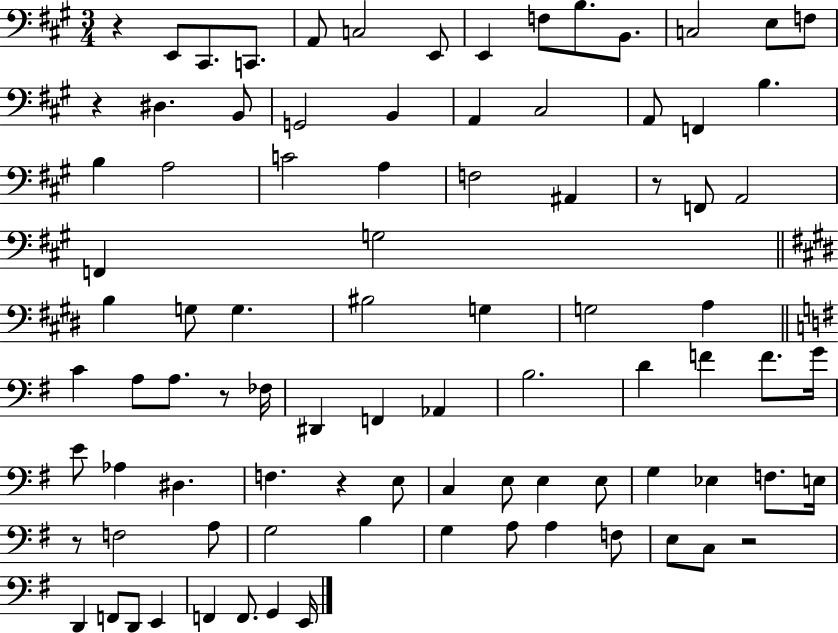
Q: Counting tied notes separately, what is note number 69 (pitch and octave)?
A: G3